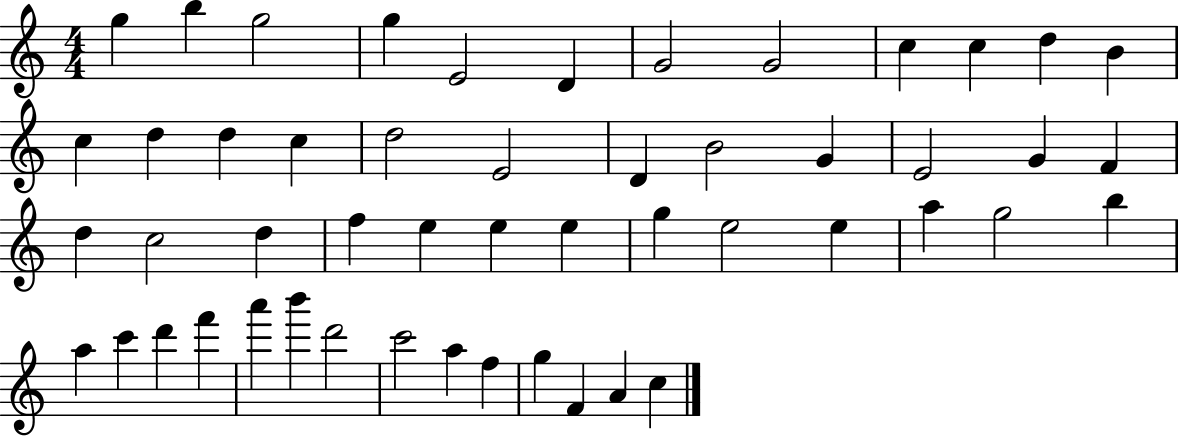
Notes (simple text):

G5/q B5/q G5/h G5/q E4/h D4/q G4/h G4/h C5/q C5/q D5/q B4/q C5/q D5/q D5/q C5/q D5/h E4/h D4/q B4/h G4/q E4/h G4/q F4/q D5/q C5/h D5/q F5/q E5/q E5/q E5/q G5/q E5/h E5/q A5/q G5/h B5/q A5/q C6/q D6/q F6/q A6/q B6/q D6/h C6/h A5/q F5/q G5/q F4/q A4/q C5/q